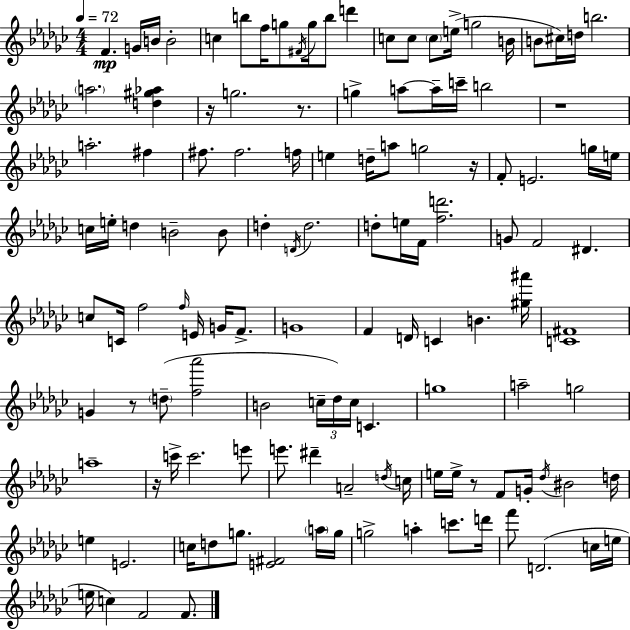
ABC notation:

X:1
T:
M:4/4
L:1/8
Q:1/4=72
K:Ebm
!mp!F3 =G/2 =B/2 .=B4 | =c2 =b f/2 =g {/^F/2} =g/2 =b =d'2 | =c =c =c (!accent!=e/2 =g4 =B/2 | =B ^c/2) =d/2 =b6 |
=a6 [=d^g_a]2 | z/2 =g6 z3/2 | !accent!=g2 =a- !tenuto!=a/2 !tenuto!=c'/2 =b4 | z8 |
.=a6 ^f2 | ^f3/2 ^f6 =f/2 | =e2 !tenuto!=d/2 =a =g4 z/2 | .F =E6 =g/2 =e/2 |
=c/2 .=e/2 =d2 !tenuto!=B4 =B | .=d2 {/=D/2} =d6 | .=d =e/2 F/2 [f=d']6 | =G F4 ^D3 |
=c =C/2 f4 {f/2} =E/2 =G/2 !accent!F3/2 | =G8 | F2 =D/2 =C2 =B3 [^g^a']/2 | [=C^F]8 |
=G2 z (!tenuto!=d [fa']4 | =B4 (3!tenuto!=c/2 d/2) =c/2 =C3 | =g8 | !tenuto!=a4 =g4 |
!tenuto!=a8 | z/2 !accent!=c'/2 =c'6 =e' | =e'3/2 !tenuto!^d'2 !tenuto!=A4 {/=d/2} =c/2 | =e/2 !accent!=e/2 z F .=G/2 {/d/2} ^B4 =d/2 |
=e2 =E6 | =c/2 =d =g3/2 [=E^F]4 =a/2 =g/2 | !accent!=g4 .=a2 =c'3/2 =d'/2 | f' (=D6 =c/2 =e/2 |
=e/2 =c2) F4 F3/2 |]